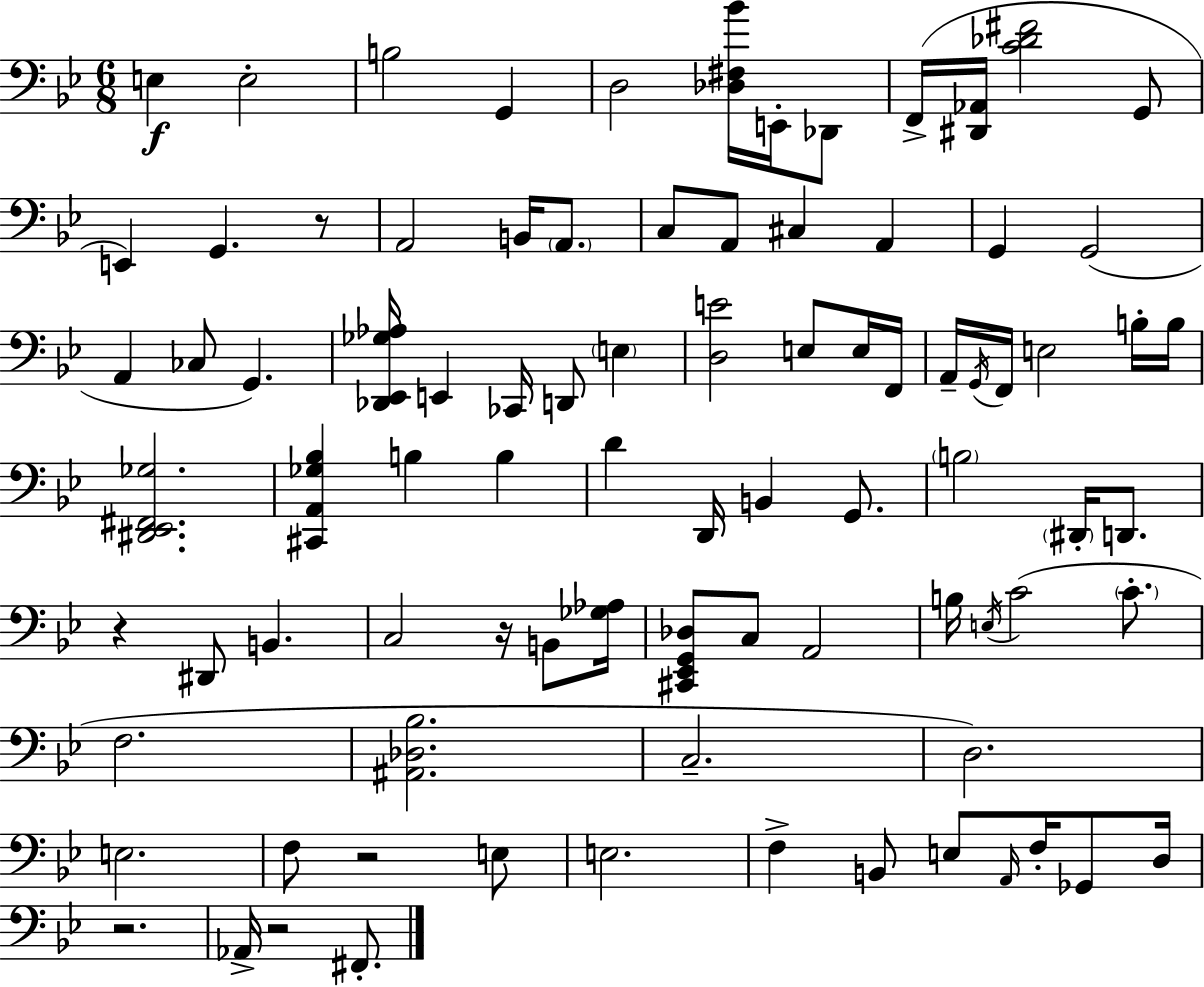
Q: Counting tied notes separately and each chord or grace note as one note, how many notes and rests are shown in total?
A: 87